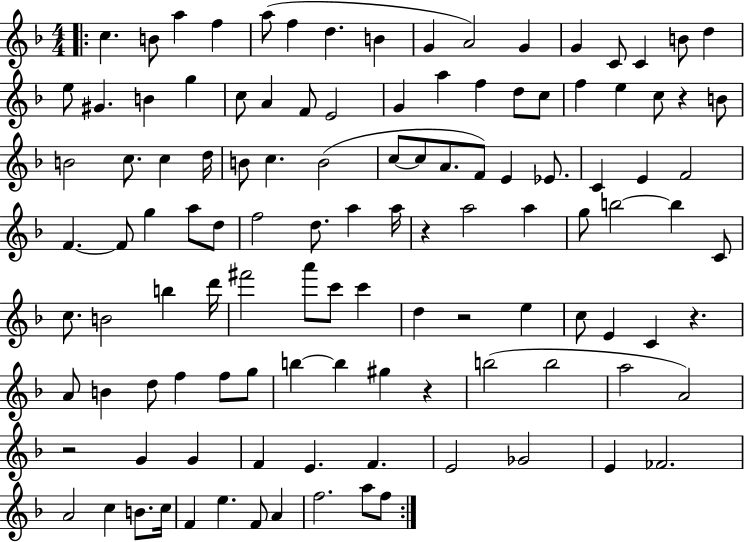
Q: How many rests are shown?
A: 6